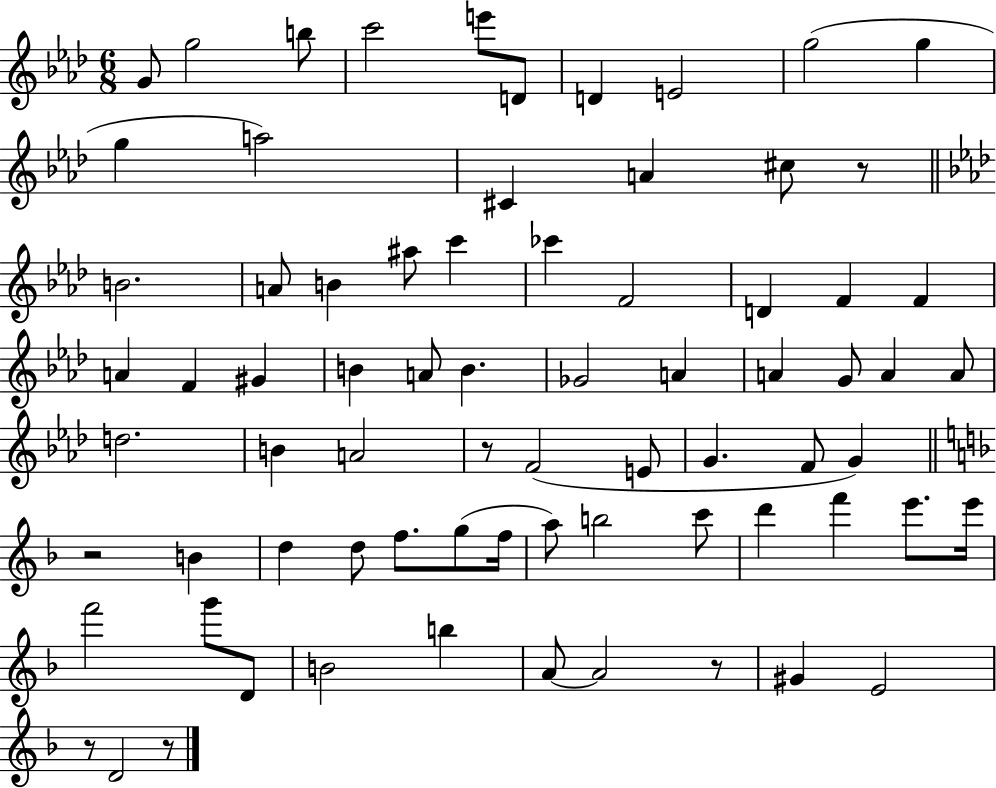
{
  \clef treble
  \numericTimeSignature
  \time 6/8
  \key aes \major
  g'8 g''2 b''8 | c'''2 e'''8 d'8 | d'4 e'2 | g''2( g''4 | \break g''4 a''2) | cis'4 a'4 cis''8 r8 | \bar "||" \break \key aes \major b'2. | a'8 b'4 ais''8 c'''4 | ces'''4 f'2 | d'4 f'4 f'4 | \break a'4 f'4 gis'4 | b'4 a'8 b'4. | ges'2 a'4 | a'4 g'8 a'4 a'8 | \break d''2. | b'4 a'2 | r8 f'2( e'8 | g'4. f'8 g'4) | \break \bar "||" \break \key f \major r2 b'4 | d''4 d''8 f''8. g''8( f''16 | a''8) b''2 c'''8 | d'''4 f'''4 e'''8. e'''16 | \break f'''2 g'''8 d'8 | b'2 b''4 | a'8~ a'2 r8 | gis'4 e'2 | \break r8 d'2 r8 | \bar "|."
}